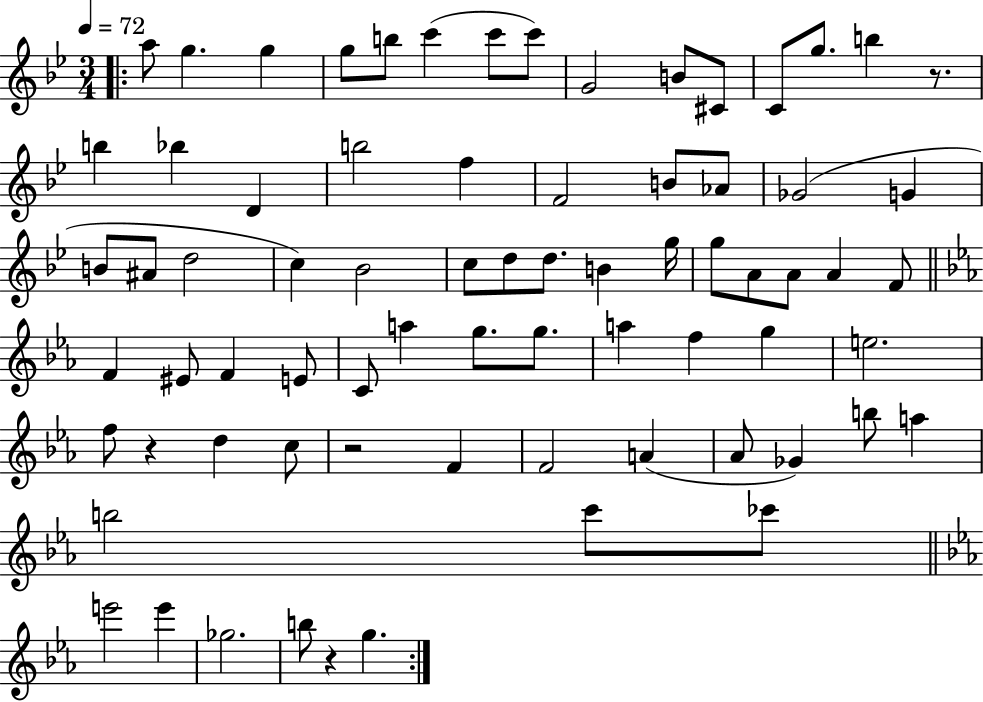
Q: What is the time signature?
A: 3/4